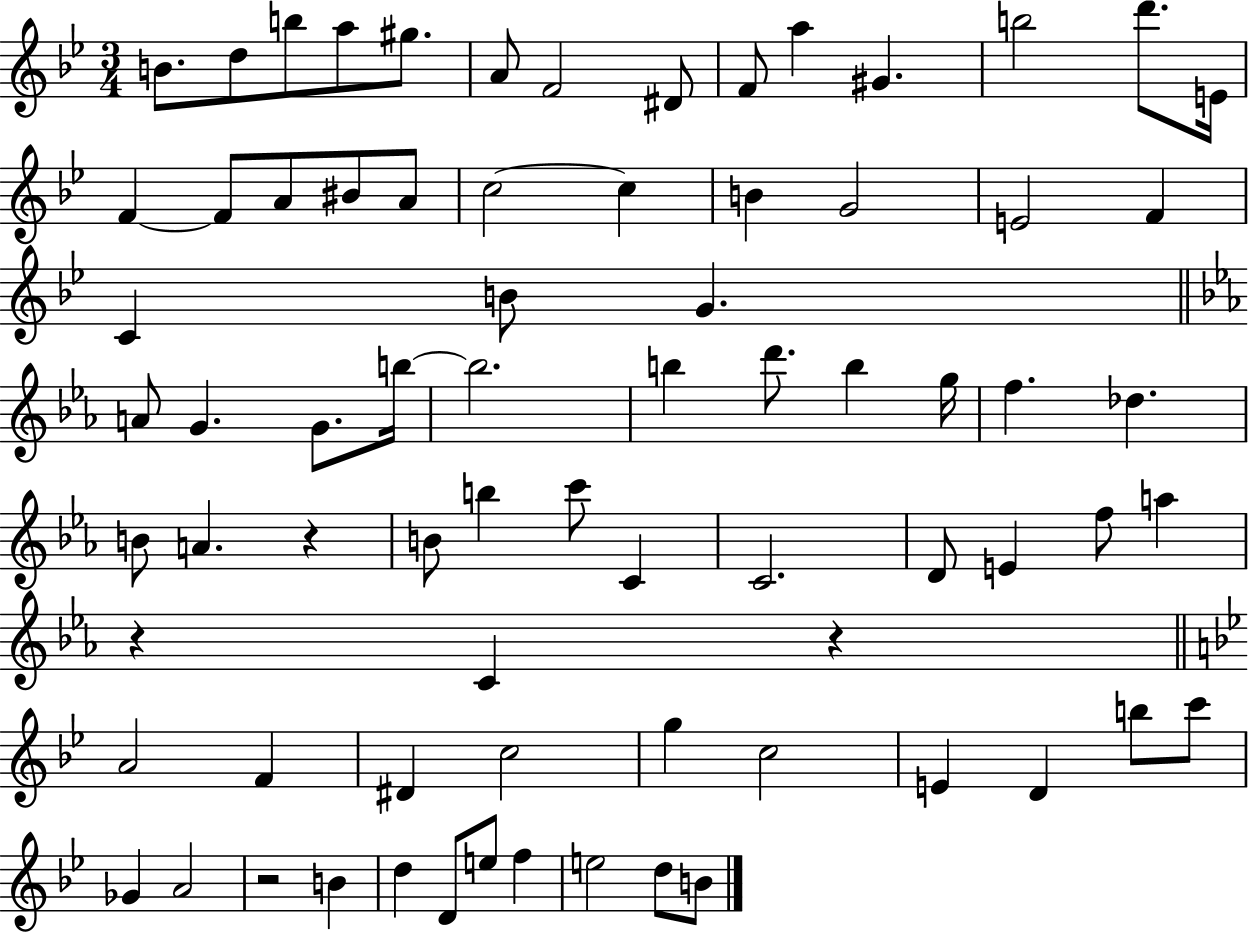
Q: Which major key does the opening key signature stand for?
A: Bb major